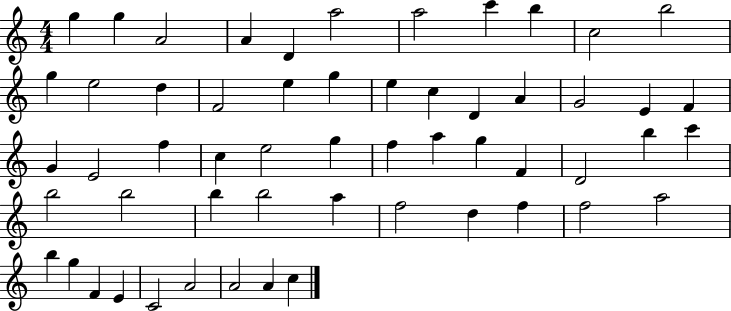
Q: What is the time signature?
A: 4/4